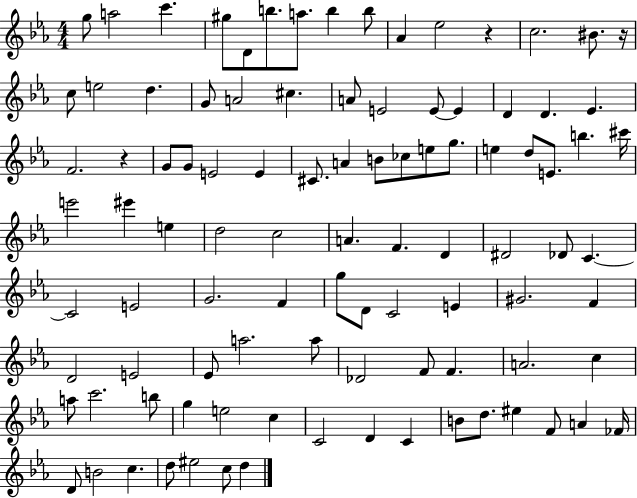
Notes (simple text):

G5/e A5/h C6/q. G#5/e D4/e B5/e. A5/e. B5/q B5/e Ab4/q Eb5/h R/q C5/h. B#4/e. R/s C5/e E5/h D5/q. G4/e A4/h C#5/q. A4/e E4/h E4/e E4/q D4/q D4/q. Eb4/q. F4/h. R/q G4/e G4/e E4/h E4/q C#4/e. A4/q B4/e Cb5/e E5/e G5/e. E5/q D5/e E4/e. B5/q. C#6/s E6/h E#6/q E5/q D5/h C5/h A4/q. F4/q. D4/q D#4/h Db4/e C4/q. C4/h E4/h G4/h. F4/q G5/e D4/e C4/h E4/q G#4/h. F4/q D4/h E4/h Eb4/e A5/h. A5/e Db4/h F4/e F4/q. A4/h. C5/q A5/e C6/h. B5/e G5/q E5/h C5/q C4/h D4/q C4/q B4/e D5/e. E#5/q F4/e A4/q Fb4/s D4/e B4/h C5/q. D5/e E#5/h C5/e D5/q